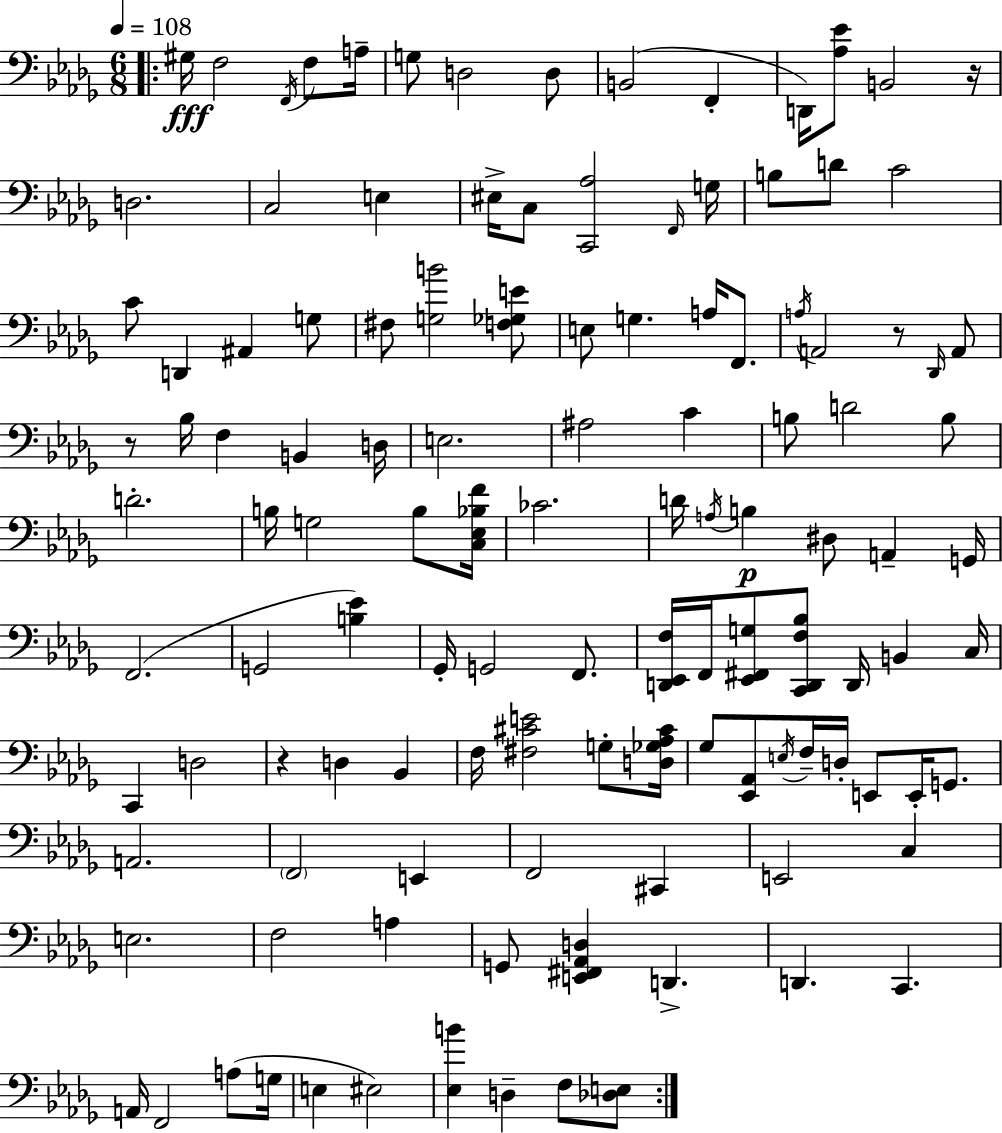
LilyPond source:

{
  \clef bass
  \numericTimeSignature
  \time 6/8
  \key bes \minor
  \tempo 4 = 108
  \repeat volta 2 { \bar ".|:" gis16\fff f2 \acciaccatura { f,16 } f8 a16-- | g8 d2 d8 | b,2( f,4-. | d,16) <aes ees'>8 b,2 r16 | \break d2. | c2 e4 | eis16-> c8 <c, aes>2 \grace { f,16 } g16 | b8 d'8 c'2 | \break c'8 d,4 ais,4 g8 | fis8 <g b'>2 <f ges e'>8 | e8 g4. a16 f,8. | \acciaccatura { a16 } a,2 r8 \grace { des,16 } a,8 | \break r8 bes16 f4 b,4 d16 | e2. | ais2 c'4 | b8 d'2 b8 | \break d'2.-. | b16 g2 b8 <c ees bes f'>16 | ces'2. | d'16 \acciaccatura { a16 }\p b4 dis8 a,4-- g,16 | \break f,2.( | g,2 <b ees'>4) | ges,16-. g,2 f,8. | <d, ees, f>16 f,16 <ees, fis, g>8 <c, d, f bes>8 d,16 b,4 c16 | \break c,4 d2 | r4 d4 bes,4 | f16 <fis cis' e'>2 g8-. <d ges aes cis'>16 | ges8 <ees, aes,>8 \acciaccatura { e16 } f16-- d16-. e,8 e,16-. g,8. | \break a,2. | \parenthesize f,2 e,4 | f,2 cis,4 | e,2 c4 | \break e2. | f2 a4 | g,8 <e, fis, aes, d>4 d,4.-> | d,4. c,4. | \break a,16 f,2 a8( g16 | e4 eis2) | <ees b'>4 d4-- f8 <des e>8 | }
}